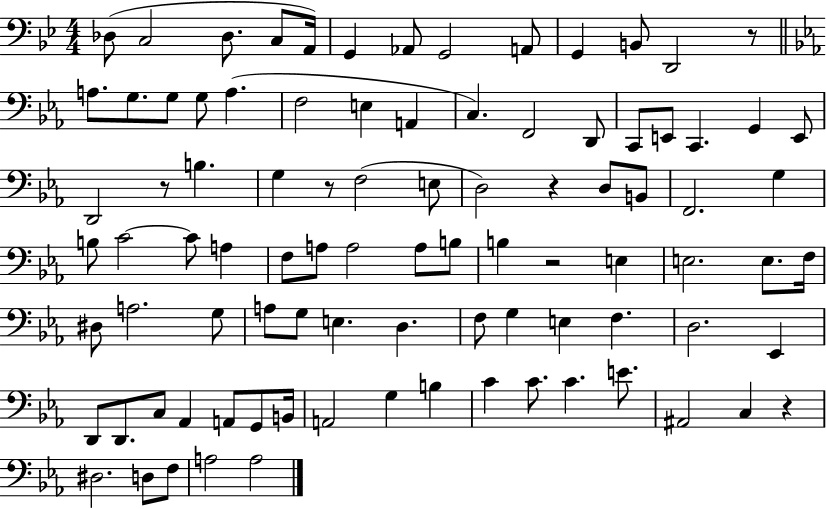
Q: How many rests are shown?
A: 6